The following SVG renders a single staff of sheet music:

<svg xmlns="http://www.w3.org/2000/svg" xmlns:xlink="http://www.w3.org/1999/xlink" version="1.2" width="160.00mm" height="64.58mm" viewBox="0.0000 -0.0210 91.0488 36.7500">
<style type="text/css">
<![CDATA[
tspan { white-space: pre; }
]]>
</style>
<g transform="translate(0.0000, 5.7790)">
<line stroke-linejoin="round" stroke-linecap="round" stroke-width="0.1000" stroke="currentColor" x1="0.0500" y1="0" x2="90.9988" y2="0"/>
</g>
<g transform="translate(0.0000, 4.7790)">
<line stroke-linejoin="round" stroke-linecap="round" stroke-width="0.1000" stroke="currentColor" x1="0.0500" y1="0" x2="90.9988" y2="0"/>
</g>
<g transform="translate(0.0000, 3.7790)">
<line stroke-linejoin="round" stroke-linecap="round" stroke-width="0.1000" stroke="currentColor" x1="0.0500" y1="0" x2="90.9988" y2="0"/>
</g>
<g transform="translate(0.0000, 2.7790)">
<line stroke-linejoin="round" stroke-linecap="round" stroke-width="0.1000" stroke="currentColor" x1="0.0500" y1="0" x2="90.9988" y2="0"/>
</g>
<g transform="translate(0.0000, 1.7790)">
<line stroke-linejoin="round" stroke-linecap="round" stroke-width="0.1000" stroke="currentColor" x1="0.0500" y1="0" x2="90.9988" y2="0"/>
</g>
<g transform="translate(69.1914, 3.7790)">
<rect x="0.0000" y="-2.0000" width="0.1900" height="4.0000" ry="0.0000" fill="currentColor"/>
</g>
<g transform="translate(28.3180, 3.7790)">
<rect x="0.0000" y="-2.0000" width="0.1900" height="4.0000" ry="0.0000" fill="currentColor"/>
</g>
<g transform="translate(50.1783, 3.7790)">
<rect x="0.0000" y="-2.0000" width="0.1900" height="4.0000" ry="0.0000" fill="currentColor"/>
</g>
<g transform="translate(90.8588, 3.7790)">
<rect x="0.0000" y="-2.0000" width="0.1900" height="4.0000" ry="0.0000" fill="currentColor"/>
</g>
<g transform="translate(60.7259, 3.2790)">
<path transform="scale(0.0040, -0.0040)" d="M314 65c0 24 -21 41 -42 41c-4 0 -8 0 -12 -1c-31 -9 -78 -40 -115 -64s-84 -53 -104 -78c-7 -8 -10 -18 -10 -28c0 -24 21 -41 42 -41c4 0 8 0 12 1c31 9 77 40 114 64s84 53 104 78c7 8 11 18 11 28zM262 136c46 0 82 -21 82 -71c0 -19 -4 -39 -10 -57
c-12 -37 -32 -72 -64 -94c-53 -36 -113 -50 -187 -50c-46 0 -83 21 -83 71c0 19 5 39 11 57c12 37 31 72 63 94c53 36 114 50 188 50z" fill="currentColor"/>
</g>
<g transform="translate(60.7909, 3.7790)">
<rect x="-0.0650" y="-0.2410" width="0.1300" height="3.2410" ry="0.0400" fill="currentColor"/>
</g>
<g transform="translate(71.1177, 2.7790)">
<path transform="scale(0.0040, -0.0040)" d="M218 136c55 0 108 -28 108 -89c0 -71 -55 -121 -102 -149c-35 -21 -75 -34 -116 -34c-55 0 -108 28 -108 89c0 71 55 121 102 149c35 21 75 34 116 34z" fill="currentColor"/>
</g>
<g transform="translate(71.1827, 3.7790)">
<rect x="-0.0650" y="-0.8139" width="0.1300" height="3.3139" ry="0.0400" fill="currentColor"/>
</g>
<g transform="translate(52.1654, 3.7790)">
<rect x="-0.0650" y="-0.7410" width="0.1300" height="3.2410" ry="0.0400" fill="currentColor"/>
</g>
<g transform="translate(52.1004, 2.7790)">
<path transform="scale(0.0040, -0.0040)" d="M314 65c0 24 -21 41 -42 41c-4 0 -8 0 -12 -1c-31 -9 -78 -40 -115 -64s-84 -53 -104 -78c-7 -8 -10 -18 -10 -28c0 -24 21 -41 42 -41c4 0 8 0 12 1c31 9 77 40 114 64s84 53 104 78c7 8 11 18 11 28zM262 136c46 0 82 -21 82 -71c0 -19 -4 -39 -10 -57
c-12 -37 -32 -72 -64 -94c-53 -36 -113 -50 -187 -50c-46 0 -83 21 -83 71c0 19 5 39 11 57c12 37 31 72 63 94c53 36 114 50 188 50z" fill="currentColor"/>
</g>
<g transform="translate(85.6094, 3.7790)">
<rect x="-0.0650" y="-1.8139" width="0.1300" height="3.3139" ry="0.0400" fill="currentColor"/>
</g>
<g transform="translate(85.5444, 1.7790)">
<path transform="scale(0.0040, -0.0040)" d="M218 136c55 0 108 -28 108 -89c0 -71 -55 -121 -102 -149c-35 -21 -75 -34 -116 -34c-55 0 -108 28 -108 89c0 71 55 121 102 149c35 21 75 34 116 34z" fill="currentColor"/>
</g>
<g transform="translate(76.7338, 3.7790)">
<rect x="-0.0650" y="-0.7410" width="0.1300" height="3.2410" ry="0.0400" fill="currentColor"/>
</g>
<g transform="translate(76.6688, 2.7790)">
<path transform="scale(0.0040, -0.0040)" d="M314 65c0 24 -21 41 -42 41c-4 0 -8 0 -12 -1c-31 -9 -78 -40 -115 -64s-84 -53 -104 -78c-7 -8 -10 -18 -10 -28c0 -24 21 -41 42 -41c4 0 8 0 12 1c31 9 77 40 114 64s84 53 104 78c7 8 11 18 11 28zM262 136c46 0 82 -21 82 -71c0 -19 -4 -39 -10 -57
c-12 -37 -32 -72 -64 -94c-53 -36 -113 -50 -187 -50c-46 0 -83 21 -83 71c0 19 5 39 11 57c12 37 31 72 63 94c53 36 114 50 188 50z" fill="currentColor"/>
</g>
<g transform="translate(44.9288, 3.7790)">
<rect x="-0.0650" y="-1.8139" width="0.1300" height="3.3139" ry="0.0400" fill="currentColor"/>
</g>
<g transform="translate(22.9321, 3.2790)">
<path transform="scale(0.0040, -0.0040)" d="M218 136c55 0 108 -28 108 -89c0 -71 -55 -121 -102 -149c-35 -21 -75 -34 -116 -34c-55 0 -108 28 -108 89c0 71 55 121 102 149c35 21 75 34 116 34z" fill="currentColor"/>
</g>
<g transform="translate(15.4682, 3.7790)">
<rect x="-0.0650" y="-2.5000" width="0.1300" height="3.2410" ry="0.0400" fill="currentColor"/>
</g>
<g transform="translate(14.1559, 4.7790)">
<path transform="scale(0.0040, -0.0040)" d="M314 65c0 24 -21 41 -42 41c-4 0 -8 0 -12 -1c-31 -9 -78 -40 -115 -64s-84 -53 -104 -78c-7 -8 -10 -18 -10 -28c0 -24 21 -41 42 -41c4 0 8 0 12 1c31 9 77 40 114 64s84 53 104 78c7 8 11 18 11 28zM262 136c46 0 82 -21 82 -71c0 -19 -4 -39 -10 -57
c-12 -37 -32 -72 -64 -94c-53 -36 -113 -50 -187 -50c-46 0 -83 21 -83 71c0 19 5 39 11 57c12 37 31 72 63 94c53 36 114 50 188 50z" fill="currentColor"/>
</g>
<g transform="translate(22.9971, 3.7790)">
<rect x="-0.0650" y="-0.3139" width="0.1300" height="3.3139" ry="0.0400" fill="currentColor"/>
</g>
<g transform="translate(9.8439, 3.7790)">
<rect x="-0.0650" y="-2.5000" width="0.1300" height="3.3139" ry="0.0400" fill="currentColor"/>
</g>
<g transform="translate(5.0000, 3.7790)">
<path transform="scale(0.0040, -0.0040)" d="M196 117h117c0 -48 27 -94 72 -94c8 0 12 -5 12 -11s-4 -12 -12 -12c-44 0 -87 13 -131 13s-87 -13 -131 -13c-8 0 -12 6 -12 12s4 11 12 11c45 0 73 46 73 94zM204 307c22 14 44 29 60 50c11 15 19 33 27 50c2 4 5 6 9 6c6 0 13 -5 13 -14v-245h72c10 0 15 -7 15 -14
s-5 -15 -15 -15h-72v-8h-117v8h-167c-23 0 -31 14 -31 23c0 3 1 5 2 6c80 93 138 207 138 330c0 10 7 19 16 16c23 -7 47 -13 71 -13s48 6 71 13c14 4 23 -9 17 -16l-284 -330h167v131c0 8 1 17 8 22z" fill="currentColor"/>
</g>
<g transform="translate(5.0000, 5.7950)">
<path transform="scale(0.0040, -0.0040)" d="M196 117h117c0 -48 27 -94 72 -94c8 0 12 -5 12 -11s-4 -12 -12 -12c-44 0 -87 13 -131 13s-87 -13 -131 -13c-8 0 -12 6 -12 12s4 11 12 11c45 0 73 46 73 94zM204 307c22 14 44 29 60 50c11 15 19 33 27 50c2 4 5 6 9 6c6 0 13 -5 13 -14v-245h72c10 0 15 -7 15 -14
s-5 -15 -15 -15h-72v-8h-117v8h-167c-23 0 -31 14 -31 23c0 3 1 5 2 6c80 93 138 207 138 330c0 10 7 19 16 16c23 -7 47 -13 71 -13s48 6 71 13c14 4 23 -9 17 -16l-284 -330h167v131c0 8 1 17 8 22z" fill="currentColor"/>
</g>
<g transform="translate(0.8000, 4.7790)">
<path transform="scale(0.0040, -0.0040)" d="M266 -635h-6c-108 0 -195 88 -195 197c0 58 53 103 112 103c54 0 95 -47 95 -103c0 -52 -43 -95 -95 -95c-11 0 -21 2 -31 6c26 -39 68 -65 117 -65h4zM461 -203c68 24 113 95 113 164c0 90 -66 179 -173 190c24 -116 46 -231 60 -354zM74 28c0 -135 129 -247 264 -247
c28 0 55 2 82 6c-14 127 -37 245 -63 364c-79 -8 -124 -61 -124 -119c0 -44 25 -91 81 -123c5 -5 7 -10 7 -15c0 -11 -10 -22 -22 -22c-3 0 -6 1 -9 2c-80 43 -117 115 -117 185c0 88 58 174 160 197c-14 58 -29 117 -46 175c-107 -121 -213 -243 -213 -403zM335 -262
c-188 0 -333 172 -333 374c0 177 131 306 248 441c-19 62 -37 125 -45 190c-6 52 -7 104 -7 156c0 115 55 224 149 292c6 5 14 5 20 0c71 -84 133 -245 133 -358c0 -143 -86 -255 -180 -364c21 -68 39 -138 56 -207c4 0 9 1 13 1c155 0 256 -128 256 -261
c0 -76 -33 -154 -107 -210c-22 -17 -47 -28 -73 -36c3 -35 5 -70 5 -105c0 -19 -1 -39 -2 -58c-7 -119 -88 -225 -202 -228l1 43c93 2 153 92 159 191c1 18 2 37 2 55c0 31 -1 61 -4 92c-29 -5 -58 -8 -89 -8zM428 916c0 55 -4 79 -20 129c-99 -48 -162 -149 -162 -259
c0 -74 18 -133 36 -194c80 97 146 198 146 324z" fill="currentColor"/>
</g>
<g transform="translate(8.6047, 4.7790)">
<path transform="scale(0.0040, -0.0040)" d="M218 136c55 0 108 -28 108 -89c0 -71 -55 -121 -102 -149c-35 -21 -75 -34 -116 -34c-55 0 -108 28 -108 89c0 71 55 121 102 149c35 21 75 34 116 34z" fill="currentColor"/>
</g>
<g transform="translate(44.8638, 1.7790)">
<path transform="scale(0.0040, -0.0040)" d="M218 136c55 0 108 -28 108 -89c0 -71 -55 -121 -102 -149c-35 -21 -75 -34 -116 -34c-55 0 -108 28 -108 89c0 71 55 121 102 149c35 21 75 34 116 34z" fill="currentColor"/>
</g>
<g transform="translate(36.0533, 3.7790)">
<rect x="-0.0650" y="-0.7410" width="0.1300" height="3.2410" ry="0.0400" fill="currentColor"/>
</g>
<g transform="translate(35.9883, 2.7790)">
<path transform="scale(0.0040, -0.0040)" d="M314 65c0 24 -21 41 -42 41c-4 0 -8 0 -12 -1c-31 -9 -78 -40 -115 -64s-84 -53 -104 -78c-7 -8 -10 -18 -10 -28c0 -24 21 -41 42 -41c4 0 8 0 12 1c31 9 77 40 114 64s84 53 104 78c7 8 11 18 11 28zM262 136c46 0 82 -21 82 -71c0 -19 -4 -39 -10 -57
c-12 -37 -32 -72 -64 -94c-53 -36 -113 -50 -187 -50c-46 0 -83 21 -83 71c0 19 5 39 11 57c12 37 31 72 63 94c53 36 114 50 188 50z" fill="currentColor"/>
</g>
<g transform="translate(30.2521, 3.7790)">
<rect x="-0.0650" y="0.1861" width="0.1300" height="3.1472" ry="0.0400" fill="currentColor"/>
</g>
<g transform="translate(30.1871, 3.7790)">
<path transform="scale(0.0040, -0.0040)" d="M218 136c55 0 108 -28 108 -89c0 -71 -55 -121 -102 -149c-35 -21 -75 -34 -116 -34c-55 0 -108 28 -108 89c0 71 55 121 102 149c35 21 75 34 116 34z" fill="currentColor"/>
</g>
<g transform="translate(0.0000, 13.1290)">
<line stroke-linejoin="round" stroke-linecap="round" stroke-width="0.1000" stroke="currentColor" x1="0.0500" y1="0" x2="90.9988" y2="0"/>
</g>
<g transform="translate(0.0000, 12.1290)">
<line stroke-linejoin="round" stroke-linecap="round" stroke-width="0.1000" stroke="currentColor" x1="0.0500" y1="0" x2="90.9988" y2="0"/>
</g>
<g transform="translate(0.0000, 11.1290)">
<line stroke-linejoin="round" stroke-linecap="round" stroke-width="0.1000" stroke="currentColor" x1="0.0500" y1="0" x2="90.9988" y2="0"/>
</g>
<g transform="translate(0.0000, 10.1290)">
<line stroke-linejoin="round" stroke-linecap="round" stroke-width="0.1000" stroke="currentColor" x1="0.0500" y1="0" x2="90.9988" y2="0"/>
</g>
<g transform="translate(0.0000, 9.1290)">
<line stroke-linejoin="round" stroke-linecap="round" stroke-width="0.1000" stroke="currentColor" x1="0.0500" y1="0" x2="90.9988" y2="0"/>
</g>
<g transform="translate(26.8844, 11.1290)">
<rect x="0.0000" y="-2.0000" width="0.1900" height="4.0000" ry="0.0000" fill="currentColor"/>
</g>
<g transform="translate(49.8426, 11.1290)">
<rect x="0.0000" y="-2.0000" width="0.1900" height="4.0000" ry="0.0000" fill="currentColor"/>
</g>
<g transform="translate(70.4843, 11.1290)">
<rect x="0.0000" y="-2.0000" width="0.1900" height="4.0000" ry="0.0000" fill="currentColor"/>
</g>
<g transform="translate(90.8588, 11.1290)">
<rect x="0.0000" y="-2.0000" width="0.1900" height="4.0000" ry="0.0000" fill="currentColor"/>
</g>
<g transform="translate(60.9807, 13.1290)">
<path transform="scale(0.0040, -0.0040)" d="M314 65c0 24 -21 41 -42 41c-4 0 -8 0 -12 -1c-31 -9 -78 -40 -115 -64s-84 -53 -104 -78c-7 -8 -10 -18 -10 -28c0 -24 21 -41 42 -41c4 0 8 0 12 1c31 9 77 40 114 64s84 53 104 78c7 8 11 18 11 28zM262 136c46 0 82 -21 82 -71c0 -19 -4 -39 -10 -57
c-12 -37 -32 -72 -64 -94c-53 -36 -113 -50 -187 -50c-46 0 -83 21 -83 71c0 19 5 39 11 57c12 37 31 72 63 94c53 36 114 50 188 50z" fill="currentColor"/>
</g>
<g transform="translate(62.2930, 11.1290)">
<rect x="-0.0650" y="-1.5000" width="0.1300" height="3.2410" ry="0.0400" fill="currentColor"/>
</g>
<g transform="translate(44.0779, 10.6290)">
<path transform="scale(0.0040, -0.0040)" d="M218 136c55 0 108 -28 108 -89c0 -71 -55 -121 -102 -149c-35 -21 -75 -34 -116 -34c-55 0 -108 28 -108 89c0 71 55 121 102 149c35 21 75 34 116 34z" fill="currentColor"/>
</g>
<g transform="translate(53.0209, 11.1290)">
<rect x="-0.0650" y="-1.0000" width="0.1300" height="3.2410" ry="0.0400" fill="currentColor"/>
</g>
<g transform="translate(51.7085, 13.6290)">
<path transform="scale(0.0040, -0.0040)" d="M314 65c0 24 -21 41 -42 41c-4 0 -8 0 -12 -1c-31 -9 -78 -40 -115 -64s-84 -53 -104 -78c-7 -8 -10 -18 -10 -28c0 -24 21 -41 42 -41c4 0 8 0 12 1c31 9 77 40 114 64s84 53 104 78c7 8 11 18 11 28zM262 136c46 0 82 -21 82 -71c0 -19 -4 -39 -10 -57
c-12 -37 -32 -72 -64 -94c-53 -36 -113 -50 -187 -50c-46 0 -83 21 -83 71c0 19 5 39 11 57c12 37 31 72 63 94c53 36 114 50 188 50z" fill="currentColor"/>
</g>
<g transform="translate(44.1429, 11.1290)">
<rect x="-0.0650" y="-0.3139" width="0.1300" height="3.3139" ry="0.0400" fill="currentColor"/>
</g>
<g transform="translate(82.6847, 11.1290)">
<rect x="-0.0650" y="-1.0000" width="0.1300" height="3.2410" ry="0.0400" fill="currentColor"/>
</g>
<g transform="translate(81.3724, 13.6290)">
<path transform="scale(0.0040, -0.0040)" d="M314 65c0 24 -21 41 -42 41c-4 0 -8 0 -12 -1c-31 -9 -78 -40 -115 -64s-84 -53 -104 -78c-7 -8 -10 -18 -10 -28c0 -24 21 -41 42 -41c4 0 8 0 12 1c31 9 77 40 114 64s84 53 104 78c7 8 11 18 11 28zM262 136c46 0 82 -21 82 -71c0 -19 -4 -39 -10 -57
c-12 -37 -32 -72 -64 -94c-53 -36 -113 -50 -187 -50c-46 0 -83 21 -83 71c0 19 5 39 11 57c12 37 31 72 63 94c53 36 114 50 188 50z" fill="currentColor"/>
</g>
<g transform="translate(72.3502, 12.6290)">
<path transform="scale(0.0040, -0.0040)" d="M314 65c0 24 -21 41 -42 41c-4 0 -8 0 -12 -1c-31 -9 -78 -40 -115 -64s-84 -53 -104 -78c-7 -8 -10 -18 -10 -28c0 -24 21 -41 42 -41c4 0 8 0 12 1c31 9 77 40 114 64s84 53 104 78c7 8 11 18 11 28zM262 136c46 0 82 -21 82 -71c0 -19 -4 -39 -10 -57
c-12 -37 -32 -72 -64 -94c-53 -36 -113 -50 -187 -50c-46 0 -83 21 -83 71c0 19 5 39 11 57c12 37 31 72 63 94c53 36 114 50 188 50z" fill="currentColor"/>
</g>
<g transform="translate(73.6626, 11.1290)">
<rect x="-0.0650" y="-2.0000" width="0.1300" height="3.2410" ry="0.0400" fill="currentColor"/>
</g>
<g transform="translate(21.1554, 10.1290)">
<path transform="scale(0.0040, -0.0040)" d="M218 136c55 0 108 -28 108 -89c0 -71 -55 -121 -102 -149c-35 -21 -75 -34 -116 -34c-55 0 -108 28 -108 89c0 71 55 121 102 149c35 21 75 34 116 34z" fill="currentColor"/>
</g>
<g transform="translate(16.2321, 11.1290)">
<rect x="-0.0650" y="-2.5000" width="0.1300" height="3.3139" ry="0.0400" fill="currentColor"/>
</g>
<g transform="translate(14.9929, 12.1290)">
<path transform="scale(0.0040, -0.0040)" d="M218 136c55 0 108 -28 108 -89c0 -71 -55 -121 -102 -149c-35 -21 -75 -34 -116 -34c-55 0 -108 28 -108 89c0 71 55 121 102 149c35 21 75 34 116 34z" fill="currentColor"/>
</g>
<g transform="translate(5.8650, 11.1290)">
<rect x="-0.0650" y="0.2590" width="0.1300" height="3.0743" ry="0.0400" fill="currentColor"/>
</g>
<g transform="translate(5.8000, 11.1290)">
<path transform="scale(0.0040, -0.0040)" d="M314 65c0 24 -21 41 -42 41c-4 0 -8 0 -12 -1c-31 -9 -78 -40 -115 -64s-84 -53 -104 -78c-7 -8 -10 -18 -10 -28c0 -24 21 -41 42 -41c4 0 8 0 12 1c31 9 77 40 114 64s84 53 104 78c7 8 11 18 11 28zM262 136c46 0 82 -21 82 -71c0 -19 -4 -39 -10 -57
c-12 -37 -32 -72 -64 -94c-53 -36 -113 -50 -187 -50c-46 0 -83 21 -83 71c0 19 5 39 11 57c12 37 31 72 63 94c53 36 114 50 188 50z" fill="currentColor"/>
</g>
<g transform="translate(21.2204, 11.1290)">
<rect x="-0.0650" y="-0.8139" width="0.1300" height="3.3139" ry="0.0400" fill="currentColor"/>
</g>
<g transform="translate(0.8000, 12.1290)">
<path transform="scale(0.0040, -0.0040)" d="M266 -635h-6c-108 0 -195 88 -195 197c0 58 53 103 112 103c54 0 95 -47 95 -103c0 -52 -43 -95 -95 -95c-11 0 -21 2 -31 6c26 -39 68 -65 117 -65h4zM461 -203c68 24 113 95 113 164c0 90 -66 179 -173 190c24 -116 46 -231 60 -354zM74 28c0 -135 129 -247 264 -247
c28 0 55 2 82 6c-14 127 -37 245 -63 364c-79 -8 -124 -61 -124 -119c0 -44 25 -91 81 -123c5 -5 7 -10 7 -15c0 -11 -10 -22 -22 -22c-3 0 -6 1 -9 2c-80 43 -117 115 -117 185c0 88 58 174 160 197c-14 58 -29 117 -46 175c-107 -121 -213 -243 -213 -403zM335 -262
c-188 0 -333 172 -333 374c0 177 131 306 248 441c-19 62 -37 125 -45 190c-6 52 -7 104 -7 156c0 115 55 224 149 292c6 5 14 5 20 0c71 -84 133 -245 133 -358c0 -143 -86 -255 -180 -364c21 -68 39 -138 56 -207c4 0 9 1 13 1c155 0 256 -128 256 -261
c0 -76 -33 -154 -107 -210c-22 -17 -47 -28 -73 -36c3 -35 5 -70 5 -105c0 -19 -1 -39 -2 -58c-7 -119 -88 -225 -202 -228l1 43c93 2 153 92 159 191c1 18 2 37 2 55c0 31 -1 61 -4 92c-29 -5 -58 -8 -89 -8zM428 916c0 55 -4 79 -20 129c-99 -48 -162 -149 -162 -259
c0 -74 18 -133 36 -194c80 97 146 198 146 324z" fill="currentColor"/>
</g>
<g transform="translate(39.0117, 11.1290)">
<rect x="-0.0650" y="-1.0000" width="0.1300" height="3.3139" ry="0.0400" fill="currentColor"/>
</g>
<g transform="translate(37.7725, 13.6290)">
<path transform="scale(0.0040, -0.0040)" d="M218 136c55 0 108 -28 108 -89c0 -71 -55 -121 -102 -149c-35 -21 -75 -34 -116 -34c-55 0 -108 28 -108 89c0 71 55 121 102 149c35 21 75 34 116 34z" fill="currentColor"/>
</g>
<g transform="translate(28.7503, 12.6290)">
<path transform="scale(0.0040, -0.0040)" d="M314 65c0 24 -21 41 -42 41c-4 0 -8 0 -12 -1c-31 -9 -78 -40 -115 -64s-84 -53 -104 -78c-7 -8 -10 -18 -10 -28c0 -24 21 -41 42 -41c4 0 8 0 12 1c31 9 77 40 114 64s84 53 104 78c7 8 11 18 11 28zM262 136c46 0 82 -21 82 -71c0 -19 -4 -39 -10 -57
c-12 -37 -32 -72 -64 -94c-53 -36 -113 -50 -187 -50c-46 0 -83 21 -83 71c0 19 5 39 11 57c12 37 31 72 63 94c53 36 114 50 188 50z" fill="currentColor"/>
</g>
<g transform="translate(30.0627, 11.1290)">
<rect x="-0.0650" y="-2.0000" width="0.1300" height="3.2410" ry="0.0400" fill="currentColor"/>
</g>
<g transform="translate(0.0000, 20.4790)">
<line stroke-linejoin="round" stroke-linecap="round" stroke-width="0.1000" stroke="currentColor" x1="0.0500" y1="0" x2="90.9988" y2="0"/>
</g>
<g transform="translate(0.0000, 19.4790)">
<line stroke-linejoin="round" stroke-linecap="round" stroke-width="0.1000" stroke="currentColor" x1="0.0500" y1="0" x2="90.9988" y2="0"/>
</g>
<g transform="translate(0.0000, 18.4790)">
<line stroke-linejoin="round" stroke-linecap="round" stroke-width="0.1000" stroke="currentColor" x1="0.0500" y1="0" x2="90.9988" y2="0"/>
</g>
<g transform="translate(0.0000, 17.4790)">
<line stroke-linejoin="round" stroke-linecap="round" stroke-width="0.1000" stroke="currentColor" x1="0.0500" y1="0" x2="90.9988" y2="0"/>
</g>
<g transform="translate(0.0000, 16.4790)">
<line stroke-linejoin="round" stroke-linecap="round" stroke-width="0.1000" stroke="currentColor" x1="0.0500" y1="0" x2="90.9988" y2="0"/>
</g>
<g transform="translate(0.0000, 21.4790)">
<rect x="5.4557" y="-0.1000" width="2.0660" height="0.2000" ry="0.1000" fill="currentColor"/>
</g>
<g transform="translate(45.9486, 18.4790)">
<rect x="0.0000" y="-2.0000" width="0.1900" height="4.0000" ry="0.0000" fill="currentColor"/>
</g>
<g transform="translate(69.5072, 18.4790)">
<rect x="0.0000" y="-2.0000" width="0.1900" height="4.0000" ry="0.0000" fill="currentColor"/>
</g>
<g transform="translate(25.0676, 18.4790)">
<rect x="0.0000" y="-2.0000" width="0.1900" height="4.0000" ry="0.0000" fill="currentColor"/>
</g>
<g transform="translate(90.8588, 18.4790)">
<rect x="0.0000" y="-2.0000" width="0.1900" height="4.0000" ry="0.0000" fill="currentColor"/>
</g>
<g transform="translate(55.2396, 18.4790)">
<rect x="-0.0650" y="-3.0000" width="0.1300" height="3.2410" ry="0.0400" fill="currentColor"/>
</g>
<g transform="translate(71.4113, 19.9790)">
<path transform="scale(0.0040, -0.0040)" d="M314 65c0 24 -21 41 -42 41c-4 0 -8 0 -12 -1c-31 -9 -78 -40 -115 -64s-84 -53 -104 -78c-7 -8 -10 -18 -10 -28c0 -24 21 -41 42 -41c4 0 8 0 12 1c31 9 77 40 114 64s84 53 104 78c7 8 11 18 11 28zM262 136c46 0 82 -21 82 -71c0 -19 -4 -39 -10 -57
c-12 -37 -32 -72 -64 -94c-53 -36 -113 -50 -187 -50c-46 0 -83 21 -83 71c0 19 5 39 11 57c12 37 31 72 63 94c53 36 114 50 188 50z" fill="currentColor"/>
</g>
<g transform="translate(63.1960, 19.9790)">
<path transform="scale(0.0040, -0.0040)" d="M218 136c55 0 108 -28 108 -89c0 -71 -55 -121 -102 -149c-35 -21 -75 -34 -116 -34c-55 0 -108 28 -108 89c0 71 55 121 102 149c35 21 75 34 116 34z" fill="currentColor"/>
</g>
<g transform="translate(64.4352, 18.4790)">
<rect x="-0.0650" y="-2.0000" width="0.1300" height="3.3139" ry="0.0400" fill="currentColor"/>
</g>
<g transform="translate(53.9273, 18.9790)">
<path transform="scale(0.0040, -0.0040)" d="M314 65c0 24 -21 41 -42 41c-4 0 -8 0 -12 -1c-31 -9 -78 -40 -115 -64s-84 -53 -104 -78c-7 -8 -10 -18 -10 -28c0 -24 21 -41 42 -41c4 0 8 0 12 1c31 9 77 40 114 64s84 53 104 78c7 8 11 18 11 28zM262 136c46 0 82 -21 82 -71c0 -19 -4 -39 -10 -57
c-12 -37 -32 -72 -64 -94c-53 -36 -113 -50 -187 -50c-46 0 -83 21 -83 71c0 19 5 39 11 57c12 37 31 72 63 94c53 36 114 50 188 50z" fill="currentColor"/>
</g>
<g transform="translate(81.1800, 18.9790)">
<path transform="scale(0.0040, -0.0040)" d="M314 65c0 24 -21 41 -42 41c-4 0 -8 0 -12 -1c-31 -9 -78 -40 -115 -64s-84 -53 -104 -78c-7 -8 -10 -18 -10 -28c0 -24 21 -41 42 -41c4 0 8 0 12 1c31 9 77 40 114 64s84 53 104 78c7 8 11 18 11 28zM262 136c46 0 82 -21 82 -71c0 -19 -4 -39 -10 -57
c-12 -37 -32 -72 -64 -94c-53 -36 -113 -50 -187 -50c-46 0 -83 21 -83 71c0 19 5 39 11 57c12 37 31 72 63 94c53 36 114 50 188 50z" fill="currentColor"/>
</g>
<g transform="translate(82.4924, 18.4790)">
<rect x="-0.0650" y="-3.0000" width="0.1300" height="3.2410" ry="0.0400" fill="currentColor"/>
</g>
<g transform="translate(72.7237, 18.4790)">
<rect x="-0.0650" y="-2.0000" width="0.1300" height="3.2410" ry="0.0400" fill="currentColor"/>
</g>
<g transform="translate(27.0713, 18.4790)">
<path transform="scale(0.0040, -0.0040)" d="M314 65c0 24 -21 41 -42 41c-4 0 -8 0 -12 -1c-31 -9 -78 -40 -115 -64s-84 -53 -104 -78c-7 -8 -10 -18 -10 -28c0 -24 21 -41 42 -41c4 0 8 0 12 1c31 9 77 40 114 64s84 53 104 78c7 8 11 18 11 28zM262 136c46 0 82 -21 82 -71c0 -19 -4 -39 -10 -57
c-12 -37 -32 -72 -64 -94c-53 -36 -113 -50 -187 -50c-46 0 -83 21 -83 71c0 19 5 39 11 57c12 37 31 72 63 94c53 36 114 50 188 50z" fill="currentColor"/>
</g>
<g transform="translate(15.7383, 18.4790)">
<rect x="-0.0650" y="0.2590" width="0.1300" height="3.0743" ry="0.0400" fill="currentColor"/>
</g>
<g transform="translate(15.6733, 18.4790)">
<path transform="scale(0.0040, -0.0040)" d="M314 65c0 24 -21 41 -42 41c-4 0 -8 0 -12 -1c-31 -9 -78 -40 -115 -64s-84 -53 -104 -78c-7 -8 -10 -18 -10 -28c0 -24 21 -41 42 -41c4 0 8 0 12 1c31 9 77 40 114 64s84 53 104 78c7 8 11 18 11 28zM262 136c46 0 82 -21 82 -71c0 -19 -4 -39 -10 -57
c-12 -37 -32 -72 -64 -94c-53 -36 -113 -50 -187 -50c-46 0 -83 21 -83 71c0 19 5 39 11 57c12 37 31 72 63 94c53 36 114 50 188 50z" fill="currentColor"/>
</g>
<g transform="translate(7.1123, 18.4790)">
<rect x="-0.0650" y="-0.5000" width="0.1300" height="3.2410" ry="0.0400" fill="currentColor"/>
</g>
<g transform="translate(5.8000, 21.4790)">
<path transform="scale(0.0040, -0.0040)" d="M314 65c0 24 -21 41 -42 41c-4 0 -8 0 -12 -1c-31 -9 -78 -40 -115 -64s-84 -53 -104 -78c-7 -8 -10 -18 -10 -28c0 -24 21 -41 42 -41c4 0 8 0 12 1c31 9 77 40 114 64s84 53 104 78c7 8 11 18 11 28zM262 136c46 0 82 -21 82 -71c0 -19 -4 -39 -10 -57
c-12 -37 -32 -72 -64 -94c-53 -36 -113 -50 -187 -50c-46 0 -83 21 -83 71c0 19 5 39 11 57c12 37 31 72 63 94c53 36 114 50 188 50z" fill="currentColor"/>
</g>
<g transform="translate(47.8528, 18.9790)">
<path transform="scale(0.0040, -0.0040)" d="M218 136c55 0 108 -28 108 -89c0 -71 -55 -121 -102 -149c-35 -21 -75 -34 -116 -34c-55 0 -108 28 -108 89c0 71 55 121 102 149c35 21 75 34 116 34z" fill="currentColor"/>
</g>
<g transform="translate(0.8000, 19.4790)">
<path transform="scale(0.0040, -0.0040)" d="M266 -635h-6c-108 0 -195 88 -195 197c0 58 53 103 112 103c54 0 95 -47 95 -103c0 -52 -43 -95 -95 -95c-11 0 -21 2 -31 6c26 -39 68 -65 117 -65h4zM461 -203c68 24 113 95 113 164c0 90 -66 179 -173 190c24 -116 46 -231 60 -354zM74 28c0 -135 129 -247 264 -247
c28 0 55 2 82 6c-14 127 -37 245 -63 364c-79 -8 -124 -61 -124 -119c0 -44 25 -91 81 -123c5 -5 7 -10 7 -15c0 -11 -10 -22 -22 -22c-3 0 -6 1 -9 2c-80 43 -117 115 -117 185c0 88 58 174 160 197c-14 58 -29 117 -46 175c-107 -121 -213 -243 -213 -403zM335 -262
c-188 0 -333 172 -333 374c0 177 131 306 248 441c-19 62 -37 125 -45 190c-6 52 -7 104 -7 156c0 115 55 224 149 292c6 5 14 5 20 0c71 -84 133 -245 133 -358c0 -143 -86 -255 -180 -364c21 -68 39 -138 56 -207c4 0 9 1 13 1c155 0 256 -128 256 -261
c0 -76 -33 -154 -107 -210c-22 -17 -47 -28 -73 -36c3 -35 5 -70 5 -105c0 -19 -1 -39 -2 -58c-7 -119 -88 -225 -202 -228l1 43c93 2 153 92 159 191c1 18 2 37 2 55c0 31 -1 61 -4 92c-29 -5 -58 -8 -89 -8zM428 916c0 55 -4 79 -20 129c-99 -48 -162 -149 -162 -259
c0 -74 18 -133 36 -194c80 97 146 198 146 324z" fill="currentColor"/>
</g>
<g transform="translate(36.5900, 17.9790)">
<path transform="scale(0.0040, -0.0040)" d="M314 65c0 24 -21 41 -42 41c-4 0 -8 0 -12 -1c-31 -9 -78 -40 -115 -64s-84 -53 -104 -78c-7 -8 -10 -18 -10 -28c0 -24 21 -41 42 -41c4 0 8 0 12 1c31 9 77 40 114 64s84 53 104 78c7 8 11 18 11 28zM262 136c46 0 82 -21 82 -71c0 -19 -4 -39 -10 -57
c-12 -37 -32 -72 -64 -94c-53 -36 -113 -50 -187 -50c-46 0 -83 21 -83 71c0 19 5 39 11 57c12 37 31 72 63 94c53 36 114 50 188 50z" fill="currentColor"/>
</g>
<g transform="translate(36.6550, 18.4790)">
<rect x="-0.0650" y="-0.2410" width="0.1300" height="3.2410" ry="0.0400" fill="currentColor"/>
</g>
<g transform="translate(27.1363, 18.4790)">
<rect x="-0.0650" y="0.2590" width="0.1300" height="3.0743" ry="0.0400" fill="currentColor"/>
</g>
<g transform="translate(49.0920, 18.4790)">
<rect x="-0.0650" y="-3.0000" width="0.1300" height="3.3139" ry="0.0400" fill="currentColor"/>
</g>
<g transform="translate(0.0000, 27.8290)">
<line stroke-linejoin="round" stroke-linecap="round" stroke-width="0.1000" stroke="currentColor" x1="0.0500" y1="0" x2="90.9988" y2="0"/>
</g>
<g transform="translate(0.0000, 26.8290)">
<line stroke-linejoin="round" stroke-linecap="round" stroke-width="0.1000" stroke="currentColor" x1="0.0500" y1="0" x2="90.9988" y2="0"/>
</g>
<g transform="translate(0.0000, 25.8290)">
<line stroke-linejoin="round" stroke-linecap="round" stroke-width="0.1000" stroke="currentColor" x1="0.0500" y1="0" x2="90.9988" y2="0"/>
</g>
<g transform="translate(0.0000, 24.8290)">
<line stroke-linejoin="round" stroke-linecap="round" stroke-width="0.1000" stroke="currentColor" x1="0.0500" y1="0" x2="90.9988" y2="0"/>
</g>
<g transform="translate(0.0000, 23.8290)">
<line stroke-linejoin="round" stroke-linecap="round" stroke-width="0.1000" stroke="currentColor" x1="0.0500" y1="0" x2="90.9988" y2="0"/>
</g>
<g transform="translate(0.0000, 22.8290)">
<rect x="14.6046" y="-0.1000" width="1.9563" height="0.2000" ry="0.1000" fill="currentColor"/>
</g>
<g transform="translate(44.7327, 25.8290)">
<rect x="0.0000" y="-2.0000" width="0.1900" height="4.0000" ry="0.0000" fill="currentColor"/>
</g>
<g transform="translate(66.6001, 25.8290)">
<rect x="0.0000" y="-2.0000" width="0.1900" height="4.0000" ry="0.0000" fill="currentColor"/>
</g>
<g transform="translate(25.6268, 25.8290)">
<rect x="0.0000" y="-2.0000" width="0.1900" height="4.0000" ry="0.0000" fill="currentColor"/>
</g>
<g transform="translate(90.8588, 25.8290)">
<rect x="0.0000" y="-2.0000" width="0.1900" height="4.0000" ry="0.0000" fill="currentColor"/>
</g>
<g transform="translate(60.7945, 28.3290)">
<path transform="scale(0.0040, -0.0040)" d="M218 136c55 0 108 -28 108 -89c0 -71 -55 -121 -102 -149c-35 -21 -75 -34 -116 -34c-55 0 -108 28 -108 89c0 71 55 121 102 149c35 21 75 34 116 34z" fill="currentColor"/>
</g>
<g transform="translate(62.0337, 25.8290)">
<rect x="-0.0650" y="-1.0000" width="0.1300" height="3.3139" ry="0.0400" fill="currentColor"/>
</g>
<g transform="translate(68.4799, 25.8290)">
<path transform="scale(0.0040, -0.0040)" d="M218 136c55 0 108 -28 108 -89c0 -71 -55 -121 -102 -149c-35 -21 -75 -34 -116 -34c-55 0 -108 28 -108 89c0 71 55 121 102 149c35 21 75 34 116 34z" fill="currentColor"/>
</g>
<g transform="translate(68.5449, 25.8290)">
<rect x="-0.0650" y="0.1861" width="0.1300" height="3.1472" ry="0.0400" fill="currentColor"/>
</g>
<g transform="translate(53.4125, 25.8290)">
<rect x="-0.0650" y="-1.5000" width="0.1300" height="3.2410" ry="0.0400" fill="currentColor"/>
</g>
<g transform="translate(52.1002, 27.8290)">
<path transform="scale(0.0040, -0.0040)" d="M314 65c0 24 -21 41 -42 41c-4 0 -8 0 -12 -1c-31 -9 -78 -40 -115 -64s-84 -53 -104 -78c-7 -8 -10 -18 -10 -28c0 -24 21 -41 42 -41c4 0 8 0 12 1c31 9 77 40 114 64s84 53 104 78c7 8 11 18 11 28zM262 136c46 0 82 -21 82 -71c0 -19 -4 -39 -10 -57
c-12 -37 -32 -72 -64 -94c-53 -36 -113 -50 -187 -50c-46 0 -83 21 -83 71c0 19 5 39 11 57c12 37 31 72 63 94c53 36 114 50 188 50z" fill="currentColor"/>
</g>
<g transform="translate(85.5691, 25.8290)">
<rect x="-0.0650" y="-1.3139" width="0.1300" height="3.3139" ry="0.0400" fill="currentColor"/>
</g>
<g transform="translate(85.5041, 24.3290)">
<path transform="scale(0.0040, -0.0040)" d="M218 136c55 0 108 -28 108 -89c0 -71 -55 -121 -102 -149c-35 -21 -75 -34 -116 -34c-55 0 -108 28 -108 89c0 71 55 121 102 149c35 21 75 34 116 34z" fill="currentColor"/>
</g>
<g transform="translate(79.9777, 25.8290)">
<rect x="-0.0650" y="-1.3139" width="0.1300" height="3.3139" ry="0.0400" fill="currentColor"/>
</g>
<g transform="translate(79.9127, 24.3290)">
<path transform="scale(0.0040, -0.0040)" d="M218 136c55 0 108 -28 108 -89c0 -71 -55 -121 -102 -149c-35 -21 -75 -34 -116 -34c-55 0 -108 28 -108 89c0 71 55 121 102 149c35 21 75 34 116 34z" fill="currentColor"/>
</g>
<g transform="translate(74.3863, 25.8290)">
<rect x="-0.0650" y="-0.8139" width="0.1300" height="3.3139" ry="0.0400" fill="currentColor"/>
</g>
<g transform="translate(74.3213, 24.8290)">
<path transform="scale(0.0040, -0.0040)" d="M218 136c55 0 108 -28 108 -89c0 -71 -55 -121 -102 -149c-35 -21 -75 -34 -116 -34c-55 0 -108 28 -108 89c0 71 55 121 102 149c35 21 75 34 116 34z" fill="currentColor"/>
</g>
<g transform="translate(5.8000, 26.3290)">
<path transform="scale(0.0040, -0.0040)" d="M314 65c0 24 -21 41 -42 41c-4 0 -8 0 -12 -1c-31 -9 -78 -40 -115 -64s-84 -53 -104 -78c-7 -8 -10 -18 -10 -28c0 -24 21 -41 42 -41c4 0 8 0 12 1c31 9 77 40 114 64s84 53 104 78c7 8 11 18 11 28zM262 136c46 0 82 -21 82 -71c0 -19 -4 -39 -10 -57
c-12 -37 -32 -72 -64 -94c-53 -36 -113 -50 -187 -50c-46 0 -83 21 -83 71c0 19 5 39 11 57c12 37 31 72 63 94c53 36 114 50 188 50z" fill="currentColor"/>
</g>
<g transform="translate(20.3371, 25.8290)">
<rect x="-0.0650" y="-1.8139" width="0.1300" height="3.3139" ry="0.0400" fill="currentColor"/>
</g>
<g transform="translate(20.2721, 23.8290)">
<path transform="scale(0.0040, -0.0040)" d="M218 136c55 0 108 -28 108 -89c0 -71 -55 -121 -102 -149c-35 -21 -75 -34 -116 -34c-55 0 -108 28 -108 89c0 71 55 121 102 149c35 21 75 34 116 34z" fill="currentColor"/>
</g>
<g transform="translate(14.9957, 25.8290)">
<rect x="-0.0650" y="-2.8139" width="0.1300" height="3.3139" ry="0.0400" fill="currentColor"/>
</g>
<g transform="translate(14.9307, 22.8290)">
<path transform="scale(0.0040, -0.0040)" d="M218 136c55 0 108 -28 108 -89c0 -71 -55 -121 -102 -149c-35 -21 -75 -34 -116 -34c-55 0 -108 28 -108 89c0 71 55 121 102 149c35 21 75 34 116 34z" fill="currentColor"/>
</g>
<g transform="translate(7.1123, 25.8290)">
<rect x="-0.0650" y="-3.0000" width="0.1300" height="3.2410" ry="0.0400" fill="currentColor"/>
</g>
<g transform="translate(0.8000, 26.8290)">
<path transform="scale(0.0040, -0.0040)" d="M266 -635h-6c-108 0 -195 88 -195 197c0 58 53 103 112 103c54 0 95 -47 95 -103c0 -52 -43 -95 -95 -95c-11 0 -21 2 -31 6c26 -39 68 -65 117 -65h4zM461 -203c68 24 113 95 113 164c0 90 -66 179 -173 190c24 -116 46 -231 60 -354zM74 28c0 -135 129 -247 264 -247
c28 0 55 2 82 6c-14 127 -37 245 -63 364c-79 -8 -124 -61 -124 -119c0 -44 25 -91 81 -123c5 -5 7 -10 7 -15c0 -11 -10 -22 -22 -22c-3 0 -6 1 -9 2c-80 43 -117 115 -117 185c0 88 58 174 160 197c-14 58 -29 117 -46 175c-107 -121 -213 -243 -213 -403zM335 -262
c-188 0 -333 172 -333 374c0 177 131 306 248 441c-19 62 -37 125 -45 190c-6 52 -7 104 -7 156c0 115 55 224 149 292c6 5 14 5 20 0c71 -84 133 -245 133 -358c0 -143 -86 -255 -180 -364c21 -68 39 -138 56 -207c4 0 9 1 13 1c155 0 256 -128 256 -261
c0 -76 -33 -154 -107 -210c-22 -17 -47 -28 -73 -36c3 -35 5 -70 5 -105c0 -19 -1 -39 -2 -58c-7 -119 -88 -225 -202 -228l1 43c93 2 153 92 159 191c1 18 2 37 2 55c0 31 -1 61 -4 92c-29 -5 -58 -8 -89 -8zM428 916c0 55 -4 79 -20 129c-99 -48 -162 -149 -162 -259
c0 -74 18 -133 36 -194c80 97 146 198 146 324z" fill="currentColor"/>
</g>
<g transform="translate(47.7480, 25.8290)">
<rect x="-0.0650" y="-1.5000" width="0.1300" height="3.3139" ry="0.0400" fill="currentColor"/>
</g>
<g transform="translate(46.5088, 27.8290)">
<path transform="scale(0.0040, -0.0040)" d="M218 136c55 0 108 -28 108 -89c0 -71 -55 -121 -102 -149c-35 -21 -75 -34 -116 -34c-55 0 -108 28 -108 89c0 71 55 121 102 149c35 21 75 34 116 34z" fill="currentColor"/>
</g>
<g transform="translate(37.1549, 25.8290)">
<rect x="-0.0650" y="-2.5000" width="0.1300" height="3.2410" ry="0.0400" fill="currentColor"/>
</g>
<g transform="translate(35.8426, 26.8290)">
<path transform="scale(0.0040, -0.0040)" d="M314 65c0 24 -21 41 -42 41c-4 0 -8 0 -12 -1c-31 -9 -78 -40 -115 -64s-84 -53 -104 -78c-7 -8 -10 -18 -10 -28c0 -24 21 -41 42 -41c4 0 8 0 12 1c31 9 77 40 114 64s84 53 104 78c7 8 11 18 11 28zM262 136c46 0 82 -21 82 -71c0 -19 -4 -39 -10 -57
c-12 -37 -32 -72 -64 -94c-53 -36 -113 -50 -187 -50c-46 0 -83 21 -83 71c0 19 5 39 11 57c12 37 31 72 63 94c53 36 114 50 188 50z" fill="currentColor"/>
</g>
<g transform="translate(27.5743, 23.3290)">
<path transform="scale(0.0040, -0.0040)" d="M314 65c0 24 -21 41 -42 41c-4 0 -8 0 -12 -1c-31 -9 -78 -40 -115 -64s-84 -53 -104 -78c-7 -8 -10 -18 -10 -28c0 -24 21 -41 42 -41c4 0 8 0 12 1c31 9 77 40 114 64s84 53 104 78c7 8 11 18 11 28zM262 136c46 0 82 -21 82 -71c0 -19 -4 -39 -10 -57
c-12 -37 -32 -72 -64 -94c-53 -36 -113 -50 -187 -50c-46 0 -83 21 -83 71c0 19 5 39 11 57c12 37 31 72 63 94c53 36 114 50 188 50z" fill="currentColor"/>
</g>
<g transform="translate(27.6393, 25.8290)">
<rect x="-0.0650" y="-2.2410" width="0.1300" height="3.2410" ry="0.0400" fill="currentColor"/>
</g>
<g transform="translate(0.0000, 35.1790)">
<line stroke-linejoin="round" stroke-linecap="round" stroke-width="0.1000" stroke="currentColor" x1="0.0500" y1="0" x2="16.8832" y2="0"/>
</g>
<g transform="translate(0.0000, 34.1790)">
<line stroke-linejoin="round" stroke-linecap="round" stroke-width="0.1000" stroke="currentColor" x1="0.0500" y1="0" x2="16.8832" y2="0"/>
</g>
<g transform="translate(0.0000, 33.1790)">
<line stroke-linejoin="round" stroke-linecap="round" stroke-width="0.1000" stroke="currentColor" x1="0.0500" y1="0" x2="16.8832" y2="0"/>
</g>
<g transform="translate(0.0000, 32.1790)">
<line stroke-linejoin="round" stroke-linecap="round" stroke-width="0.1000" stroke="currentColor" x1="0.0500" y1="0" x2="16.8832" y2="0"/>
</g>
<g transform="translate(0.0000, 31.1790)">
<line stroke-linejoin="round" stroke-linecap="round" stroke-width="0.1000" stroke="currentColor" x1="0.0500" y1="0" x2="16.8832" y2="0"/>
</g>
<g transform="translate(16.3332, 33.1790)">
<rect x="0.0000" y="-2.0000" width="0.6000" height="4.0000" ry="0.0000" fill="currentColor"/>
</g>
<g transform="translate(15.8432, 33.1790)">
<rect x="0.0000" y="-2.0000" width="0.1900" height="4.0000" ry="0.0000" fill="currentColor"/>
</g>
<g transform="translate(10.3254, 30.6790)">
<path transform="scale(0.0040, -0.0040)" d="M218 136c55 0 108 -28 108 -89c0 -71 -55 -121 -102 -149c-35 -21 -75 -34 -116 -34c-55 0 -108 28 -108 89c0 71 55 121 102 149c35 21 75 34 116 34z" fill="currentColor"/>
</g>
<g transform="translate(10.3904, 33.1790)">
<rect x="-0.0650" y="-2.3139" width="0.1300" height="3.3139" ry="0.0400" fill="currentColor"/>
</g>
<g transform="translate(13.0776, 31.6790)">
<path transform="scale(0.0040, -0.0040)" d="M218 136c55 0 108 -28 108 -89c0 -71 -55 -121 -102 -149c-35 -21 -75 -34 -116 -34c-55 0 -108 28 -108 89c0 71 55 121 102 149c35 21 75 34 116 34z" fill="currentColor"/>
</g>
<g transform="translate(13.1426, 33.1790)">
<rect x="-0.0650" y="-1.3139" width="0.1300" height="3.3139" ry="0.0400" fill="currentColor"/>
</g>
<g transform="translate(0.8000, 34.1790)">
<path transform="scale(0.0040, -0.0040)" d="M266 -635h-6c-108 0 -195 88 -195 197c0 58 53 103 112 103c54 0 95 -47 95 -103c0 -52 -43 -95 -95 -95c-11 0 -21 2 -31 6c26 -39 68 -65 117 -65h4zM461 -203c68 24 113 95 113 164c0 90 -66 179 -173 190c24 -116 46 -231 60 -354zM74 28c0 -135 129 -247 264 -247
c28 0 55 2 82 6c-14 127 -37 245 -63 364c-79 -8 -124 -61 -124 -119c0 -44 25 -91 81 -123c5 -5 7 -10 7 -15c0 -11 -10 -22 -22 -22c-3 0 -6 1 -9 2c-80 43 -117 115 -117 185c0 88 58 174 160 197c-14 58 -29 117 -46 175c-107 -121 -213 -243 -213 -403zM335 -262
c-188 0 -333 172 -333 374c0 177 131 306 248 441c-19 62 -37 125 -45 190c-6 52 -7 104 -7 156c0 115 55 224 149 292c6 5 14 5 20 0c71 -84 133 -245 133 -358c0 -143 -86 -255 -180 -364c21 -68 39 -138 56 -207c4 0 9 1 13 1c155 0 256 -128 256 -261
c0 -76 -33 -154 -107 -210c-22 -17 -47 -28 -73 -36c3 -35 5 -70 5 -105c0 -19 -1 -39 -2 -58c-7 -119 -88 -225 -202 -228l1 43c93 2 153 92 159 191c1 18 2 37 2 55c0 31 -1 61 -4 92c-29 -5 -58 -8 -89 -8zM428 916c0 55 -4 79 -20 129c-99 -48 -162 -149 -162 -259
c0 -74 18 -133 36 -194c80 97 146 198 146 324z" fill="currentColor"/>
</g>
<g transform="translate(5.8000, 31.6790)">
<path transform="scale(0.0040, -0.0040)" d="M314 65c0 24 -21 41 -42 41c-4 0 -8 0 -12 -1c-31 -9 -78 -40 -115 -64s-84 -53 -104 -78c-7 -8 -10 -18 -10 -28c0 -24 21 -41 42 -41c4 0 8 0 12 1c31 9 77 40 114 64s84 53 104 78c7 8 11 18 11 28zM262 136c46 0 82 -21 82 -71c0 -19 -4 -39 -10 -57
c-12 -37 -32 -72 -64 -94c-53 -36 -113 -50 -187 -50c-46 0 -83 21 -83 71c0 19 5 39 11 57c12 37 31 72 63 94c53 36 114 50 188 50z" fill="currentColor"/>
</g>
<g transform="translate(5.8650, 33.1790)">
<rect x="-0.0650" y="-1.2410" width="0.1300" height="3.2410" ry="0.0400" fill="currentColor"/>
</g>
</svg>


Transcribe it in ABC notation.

X:1
T:
M:4/4
L:1/8
K:C
G2 G4 c2 | B2 d4 f2 | d4 c4 | d2 d4 f2 |
B4 G2 d2 | F4 D2 c2 | D4 E4 | F4 D4 |
C4 B4 | B4 c4 | A2 A4 F2 | F4 A4 |
A4 a2 f2 | g4 G4 | E2 E4 D2 | B2 d2 e2 e2 |
e4 g2 e2 |]